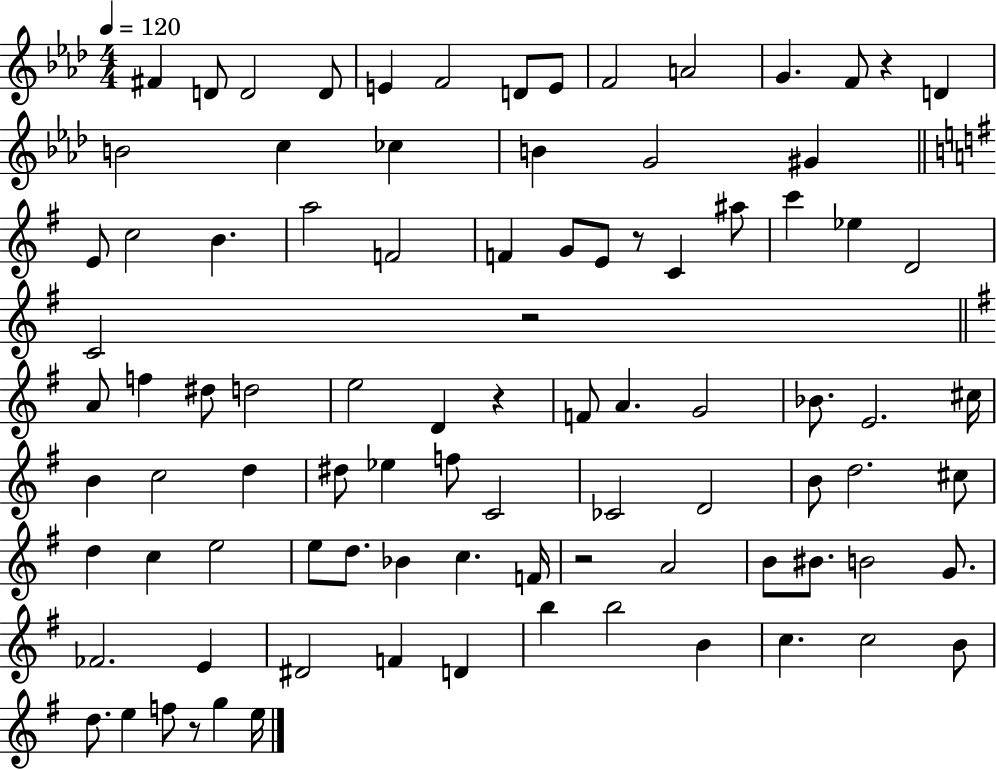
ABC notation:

X:1
T:
M:4/4
L:1/8
Q:1/4=120
K:Ab
^F2 =D =D4 =D | =E2 F4 =D =E | F4 =A4 | G3 F z2 =D2 |
=B4 c2 _c2 | =B2 G4 ^G2 ||
K:G
E c4 B3 | a4 =F4 | =F2 G E z C2 ^a | c'2 _e2 D4 |
C4 z4 ||
K:Em
A =f2 ^d =d4 | e4 D2 z2 | =F A3 G4 | _B3/2 E6 ^c/2 |
B2 c4 d2 | ^d _e2 =f C4 | _C4 D4 | B d6 ^c |
d2 c2 e4 | e d3/2 _B2 c3 =F/2 | z4 A4 | B ^B3/2 =B4 G3/2 |
_F6 E2 | ^D4 =F2 =D2 | b2 b4 B2 | c3 c4 B |
d3/2 e2 =f z g2 e/2 |]